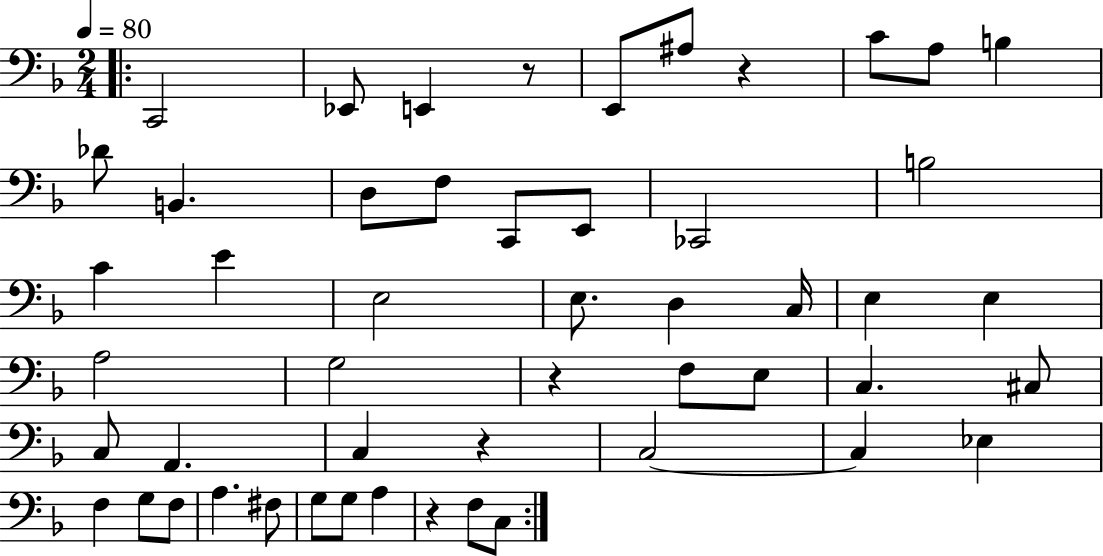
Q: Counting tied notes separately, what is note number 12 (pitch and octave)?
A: F3